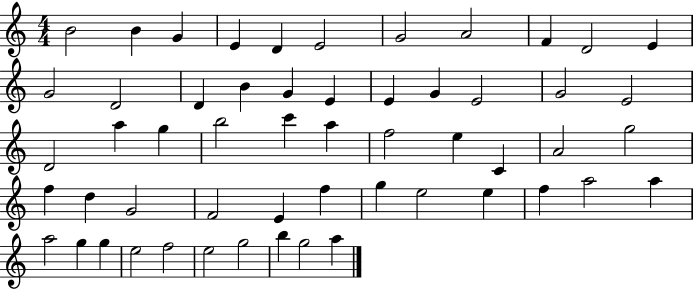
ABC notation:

X:1
T:
M:4/4
L:1/8
K:C
B4 B2 G2 | E2 D2 E4 | G4 A4 | F2 D4 E2 |
G4 D4 | D2 B2 G2 E2 | E2 G2 E4 | G4 E4 |
D4 a2 g2 | b4 c'2 a2 | f4 e2 C2 | A4 g4 |
f2 d2 G4 | F4 E2 f2 | g2 e4 e2 | f2 a4 a2 |
a4 g2 g2 | e4 f4 | e4 g4 | b2 g4 a2 |]